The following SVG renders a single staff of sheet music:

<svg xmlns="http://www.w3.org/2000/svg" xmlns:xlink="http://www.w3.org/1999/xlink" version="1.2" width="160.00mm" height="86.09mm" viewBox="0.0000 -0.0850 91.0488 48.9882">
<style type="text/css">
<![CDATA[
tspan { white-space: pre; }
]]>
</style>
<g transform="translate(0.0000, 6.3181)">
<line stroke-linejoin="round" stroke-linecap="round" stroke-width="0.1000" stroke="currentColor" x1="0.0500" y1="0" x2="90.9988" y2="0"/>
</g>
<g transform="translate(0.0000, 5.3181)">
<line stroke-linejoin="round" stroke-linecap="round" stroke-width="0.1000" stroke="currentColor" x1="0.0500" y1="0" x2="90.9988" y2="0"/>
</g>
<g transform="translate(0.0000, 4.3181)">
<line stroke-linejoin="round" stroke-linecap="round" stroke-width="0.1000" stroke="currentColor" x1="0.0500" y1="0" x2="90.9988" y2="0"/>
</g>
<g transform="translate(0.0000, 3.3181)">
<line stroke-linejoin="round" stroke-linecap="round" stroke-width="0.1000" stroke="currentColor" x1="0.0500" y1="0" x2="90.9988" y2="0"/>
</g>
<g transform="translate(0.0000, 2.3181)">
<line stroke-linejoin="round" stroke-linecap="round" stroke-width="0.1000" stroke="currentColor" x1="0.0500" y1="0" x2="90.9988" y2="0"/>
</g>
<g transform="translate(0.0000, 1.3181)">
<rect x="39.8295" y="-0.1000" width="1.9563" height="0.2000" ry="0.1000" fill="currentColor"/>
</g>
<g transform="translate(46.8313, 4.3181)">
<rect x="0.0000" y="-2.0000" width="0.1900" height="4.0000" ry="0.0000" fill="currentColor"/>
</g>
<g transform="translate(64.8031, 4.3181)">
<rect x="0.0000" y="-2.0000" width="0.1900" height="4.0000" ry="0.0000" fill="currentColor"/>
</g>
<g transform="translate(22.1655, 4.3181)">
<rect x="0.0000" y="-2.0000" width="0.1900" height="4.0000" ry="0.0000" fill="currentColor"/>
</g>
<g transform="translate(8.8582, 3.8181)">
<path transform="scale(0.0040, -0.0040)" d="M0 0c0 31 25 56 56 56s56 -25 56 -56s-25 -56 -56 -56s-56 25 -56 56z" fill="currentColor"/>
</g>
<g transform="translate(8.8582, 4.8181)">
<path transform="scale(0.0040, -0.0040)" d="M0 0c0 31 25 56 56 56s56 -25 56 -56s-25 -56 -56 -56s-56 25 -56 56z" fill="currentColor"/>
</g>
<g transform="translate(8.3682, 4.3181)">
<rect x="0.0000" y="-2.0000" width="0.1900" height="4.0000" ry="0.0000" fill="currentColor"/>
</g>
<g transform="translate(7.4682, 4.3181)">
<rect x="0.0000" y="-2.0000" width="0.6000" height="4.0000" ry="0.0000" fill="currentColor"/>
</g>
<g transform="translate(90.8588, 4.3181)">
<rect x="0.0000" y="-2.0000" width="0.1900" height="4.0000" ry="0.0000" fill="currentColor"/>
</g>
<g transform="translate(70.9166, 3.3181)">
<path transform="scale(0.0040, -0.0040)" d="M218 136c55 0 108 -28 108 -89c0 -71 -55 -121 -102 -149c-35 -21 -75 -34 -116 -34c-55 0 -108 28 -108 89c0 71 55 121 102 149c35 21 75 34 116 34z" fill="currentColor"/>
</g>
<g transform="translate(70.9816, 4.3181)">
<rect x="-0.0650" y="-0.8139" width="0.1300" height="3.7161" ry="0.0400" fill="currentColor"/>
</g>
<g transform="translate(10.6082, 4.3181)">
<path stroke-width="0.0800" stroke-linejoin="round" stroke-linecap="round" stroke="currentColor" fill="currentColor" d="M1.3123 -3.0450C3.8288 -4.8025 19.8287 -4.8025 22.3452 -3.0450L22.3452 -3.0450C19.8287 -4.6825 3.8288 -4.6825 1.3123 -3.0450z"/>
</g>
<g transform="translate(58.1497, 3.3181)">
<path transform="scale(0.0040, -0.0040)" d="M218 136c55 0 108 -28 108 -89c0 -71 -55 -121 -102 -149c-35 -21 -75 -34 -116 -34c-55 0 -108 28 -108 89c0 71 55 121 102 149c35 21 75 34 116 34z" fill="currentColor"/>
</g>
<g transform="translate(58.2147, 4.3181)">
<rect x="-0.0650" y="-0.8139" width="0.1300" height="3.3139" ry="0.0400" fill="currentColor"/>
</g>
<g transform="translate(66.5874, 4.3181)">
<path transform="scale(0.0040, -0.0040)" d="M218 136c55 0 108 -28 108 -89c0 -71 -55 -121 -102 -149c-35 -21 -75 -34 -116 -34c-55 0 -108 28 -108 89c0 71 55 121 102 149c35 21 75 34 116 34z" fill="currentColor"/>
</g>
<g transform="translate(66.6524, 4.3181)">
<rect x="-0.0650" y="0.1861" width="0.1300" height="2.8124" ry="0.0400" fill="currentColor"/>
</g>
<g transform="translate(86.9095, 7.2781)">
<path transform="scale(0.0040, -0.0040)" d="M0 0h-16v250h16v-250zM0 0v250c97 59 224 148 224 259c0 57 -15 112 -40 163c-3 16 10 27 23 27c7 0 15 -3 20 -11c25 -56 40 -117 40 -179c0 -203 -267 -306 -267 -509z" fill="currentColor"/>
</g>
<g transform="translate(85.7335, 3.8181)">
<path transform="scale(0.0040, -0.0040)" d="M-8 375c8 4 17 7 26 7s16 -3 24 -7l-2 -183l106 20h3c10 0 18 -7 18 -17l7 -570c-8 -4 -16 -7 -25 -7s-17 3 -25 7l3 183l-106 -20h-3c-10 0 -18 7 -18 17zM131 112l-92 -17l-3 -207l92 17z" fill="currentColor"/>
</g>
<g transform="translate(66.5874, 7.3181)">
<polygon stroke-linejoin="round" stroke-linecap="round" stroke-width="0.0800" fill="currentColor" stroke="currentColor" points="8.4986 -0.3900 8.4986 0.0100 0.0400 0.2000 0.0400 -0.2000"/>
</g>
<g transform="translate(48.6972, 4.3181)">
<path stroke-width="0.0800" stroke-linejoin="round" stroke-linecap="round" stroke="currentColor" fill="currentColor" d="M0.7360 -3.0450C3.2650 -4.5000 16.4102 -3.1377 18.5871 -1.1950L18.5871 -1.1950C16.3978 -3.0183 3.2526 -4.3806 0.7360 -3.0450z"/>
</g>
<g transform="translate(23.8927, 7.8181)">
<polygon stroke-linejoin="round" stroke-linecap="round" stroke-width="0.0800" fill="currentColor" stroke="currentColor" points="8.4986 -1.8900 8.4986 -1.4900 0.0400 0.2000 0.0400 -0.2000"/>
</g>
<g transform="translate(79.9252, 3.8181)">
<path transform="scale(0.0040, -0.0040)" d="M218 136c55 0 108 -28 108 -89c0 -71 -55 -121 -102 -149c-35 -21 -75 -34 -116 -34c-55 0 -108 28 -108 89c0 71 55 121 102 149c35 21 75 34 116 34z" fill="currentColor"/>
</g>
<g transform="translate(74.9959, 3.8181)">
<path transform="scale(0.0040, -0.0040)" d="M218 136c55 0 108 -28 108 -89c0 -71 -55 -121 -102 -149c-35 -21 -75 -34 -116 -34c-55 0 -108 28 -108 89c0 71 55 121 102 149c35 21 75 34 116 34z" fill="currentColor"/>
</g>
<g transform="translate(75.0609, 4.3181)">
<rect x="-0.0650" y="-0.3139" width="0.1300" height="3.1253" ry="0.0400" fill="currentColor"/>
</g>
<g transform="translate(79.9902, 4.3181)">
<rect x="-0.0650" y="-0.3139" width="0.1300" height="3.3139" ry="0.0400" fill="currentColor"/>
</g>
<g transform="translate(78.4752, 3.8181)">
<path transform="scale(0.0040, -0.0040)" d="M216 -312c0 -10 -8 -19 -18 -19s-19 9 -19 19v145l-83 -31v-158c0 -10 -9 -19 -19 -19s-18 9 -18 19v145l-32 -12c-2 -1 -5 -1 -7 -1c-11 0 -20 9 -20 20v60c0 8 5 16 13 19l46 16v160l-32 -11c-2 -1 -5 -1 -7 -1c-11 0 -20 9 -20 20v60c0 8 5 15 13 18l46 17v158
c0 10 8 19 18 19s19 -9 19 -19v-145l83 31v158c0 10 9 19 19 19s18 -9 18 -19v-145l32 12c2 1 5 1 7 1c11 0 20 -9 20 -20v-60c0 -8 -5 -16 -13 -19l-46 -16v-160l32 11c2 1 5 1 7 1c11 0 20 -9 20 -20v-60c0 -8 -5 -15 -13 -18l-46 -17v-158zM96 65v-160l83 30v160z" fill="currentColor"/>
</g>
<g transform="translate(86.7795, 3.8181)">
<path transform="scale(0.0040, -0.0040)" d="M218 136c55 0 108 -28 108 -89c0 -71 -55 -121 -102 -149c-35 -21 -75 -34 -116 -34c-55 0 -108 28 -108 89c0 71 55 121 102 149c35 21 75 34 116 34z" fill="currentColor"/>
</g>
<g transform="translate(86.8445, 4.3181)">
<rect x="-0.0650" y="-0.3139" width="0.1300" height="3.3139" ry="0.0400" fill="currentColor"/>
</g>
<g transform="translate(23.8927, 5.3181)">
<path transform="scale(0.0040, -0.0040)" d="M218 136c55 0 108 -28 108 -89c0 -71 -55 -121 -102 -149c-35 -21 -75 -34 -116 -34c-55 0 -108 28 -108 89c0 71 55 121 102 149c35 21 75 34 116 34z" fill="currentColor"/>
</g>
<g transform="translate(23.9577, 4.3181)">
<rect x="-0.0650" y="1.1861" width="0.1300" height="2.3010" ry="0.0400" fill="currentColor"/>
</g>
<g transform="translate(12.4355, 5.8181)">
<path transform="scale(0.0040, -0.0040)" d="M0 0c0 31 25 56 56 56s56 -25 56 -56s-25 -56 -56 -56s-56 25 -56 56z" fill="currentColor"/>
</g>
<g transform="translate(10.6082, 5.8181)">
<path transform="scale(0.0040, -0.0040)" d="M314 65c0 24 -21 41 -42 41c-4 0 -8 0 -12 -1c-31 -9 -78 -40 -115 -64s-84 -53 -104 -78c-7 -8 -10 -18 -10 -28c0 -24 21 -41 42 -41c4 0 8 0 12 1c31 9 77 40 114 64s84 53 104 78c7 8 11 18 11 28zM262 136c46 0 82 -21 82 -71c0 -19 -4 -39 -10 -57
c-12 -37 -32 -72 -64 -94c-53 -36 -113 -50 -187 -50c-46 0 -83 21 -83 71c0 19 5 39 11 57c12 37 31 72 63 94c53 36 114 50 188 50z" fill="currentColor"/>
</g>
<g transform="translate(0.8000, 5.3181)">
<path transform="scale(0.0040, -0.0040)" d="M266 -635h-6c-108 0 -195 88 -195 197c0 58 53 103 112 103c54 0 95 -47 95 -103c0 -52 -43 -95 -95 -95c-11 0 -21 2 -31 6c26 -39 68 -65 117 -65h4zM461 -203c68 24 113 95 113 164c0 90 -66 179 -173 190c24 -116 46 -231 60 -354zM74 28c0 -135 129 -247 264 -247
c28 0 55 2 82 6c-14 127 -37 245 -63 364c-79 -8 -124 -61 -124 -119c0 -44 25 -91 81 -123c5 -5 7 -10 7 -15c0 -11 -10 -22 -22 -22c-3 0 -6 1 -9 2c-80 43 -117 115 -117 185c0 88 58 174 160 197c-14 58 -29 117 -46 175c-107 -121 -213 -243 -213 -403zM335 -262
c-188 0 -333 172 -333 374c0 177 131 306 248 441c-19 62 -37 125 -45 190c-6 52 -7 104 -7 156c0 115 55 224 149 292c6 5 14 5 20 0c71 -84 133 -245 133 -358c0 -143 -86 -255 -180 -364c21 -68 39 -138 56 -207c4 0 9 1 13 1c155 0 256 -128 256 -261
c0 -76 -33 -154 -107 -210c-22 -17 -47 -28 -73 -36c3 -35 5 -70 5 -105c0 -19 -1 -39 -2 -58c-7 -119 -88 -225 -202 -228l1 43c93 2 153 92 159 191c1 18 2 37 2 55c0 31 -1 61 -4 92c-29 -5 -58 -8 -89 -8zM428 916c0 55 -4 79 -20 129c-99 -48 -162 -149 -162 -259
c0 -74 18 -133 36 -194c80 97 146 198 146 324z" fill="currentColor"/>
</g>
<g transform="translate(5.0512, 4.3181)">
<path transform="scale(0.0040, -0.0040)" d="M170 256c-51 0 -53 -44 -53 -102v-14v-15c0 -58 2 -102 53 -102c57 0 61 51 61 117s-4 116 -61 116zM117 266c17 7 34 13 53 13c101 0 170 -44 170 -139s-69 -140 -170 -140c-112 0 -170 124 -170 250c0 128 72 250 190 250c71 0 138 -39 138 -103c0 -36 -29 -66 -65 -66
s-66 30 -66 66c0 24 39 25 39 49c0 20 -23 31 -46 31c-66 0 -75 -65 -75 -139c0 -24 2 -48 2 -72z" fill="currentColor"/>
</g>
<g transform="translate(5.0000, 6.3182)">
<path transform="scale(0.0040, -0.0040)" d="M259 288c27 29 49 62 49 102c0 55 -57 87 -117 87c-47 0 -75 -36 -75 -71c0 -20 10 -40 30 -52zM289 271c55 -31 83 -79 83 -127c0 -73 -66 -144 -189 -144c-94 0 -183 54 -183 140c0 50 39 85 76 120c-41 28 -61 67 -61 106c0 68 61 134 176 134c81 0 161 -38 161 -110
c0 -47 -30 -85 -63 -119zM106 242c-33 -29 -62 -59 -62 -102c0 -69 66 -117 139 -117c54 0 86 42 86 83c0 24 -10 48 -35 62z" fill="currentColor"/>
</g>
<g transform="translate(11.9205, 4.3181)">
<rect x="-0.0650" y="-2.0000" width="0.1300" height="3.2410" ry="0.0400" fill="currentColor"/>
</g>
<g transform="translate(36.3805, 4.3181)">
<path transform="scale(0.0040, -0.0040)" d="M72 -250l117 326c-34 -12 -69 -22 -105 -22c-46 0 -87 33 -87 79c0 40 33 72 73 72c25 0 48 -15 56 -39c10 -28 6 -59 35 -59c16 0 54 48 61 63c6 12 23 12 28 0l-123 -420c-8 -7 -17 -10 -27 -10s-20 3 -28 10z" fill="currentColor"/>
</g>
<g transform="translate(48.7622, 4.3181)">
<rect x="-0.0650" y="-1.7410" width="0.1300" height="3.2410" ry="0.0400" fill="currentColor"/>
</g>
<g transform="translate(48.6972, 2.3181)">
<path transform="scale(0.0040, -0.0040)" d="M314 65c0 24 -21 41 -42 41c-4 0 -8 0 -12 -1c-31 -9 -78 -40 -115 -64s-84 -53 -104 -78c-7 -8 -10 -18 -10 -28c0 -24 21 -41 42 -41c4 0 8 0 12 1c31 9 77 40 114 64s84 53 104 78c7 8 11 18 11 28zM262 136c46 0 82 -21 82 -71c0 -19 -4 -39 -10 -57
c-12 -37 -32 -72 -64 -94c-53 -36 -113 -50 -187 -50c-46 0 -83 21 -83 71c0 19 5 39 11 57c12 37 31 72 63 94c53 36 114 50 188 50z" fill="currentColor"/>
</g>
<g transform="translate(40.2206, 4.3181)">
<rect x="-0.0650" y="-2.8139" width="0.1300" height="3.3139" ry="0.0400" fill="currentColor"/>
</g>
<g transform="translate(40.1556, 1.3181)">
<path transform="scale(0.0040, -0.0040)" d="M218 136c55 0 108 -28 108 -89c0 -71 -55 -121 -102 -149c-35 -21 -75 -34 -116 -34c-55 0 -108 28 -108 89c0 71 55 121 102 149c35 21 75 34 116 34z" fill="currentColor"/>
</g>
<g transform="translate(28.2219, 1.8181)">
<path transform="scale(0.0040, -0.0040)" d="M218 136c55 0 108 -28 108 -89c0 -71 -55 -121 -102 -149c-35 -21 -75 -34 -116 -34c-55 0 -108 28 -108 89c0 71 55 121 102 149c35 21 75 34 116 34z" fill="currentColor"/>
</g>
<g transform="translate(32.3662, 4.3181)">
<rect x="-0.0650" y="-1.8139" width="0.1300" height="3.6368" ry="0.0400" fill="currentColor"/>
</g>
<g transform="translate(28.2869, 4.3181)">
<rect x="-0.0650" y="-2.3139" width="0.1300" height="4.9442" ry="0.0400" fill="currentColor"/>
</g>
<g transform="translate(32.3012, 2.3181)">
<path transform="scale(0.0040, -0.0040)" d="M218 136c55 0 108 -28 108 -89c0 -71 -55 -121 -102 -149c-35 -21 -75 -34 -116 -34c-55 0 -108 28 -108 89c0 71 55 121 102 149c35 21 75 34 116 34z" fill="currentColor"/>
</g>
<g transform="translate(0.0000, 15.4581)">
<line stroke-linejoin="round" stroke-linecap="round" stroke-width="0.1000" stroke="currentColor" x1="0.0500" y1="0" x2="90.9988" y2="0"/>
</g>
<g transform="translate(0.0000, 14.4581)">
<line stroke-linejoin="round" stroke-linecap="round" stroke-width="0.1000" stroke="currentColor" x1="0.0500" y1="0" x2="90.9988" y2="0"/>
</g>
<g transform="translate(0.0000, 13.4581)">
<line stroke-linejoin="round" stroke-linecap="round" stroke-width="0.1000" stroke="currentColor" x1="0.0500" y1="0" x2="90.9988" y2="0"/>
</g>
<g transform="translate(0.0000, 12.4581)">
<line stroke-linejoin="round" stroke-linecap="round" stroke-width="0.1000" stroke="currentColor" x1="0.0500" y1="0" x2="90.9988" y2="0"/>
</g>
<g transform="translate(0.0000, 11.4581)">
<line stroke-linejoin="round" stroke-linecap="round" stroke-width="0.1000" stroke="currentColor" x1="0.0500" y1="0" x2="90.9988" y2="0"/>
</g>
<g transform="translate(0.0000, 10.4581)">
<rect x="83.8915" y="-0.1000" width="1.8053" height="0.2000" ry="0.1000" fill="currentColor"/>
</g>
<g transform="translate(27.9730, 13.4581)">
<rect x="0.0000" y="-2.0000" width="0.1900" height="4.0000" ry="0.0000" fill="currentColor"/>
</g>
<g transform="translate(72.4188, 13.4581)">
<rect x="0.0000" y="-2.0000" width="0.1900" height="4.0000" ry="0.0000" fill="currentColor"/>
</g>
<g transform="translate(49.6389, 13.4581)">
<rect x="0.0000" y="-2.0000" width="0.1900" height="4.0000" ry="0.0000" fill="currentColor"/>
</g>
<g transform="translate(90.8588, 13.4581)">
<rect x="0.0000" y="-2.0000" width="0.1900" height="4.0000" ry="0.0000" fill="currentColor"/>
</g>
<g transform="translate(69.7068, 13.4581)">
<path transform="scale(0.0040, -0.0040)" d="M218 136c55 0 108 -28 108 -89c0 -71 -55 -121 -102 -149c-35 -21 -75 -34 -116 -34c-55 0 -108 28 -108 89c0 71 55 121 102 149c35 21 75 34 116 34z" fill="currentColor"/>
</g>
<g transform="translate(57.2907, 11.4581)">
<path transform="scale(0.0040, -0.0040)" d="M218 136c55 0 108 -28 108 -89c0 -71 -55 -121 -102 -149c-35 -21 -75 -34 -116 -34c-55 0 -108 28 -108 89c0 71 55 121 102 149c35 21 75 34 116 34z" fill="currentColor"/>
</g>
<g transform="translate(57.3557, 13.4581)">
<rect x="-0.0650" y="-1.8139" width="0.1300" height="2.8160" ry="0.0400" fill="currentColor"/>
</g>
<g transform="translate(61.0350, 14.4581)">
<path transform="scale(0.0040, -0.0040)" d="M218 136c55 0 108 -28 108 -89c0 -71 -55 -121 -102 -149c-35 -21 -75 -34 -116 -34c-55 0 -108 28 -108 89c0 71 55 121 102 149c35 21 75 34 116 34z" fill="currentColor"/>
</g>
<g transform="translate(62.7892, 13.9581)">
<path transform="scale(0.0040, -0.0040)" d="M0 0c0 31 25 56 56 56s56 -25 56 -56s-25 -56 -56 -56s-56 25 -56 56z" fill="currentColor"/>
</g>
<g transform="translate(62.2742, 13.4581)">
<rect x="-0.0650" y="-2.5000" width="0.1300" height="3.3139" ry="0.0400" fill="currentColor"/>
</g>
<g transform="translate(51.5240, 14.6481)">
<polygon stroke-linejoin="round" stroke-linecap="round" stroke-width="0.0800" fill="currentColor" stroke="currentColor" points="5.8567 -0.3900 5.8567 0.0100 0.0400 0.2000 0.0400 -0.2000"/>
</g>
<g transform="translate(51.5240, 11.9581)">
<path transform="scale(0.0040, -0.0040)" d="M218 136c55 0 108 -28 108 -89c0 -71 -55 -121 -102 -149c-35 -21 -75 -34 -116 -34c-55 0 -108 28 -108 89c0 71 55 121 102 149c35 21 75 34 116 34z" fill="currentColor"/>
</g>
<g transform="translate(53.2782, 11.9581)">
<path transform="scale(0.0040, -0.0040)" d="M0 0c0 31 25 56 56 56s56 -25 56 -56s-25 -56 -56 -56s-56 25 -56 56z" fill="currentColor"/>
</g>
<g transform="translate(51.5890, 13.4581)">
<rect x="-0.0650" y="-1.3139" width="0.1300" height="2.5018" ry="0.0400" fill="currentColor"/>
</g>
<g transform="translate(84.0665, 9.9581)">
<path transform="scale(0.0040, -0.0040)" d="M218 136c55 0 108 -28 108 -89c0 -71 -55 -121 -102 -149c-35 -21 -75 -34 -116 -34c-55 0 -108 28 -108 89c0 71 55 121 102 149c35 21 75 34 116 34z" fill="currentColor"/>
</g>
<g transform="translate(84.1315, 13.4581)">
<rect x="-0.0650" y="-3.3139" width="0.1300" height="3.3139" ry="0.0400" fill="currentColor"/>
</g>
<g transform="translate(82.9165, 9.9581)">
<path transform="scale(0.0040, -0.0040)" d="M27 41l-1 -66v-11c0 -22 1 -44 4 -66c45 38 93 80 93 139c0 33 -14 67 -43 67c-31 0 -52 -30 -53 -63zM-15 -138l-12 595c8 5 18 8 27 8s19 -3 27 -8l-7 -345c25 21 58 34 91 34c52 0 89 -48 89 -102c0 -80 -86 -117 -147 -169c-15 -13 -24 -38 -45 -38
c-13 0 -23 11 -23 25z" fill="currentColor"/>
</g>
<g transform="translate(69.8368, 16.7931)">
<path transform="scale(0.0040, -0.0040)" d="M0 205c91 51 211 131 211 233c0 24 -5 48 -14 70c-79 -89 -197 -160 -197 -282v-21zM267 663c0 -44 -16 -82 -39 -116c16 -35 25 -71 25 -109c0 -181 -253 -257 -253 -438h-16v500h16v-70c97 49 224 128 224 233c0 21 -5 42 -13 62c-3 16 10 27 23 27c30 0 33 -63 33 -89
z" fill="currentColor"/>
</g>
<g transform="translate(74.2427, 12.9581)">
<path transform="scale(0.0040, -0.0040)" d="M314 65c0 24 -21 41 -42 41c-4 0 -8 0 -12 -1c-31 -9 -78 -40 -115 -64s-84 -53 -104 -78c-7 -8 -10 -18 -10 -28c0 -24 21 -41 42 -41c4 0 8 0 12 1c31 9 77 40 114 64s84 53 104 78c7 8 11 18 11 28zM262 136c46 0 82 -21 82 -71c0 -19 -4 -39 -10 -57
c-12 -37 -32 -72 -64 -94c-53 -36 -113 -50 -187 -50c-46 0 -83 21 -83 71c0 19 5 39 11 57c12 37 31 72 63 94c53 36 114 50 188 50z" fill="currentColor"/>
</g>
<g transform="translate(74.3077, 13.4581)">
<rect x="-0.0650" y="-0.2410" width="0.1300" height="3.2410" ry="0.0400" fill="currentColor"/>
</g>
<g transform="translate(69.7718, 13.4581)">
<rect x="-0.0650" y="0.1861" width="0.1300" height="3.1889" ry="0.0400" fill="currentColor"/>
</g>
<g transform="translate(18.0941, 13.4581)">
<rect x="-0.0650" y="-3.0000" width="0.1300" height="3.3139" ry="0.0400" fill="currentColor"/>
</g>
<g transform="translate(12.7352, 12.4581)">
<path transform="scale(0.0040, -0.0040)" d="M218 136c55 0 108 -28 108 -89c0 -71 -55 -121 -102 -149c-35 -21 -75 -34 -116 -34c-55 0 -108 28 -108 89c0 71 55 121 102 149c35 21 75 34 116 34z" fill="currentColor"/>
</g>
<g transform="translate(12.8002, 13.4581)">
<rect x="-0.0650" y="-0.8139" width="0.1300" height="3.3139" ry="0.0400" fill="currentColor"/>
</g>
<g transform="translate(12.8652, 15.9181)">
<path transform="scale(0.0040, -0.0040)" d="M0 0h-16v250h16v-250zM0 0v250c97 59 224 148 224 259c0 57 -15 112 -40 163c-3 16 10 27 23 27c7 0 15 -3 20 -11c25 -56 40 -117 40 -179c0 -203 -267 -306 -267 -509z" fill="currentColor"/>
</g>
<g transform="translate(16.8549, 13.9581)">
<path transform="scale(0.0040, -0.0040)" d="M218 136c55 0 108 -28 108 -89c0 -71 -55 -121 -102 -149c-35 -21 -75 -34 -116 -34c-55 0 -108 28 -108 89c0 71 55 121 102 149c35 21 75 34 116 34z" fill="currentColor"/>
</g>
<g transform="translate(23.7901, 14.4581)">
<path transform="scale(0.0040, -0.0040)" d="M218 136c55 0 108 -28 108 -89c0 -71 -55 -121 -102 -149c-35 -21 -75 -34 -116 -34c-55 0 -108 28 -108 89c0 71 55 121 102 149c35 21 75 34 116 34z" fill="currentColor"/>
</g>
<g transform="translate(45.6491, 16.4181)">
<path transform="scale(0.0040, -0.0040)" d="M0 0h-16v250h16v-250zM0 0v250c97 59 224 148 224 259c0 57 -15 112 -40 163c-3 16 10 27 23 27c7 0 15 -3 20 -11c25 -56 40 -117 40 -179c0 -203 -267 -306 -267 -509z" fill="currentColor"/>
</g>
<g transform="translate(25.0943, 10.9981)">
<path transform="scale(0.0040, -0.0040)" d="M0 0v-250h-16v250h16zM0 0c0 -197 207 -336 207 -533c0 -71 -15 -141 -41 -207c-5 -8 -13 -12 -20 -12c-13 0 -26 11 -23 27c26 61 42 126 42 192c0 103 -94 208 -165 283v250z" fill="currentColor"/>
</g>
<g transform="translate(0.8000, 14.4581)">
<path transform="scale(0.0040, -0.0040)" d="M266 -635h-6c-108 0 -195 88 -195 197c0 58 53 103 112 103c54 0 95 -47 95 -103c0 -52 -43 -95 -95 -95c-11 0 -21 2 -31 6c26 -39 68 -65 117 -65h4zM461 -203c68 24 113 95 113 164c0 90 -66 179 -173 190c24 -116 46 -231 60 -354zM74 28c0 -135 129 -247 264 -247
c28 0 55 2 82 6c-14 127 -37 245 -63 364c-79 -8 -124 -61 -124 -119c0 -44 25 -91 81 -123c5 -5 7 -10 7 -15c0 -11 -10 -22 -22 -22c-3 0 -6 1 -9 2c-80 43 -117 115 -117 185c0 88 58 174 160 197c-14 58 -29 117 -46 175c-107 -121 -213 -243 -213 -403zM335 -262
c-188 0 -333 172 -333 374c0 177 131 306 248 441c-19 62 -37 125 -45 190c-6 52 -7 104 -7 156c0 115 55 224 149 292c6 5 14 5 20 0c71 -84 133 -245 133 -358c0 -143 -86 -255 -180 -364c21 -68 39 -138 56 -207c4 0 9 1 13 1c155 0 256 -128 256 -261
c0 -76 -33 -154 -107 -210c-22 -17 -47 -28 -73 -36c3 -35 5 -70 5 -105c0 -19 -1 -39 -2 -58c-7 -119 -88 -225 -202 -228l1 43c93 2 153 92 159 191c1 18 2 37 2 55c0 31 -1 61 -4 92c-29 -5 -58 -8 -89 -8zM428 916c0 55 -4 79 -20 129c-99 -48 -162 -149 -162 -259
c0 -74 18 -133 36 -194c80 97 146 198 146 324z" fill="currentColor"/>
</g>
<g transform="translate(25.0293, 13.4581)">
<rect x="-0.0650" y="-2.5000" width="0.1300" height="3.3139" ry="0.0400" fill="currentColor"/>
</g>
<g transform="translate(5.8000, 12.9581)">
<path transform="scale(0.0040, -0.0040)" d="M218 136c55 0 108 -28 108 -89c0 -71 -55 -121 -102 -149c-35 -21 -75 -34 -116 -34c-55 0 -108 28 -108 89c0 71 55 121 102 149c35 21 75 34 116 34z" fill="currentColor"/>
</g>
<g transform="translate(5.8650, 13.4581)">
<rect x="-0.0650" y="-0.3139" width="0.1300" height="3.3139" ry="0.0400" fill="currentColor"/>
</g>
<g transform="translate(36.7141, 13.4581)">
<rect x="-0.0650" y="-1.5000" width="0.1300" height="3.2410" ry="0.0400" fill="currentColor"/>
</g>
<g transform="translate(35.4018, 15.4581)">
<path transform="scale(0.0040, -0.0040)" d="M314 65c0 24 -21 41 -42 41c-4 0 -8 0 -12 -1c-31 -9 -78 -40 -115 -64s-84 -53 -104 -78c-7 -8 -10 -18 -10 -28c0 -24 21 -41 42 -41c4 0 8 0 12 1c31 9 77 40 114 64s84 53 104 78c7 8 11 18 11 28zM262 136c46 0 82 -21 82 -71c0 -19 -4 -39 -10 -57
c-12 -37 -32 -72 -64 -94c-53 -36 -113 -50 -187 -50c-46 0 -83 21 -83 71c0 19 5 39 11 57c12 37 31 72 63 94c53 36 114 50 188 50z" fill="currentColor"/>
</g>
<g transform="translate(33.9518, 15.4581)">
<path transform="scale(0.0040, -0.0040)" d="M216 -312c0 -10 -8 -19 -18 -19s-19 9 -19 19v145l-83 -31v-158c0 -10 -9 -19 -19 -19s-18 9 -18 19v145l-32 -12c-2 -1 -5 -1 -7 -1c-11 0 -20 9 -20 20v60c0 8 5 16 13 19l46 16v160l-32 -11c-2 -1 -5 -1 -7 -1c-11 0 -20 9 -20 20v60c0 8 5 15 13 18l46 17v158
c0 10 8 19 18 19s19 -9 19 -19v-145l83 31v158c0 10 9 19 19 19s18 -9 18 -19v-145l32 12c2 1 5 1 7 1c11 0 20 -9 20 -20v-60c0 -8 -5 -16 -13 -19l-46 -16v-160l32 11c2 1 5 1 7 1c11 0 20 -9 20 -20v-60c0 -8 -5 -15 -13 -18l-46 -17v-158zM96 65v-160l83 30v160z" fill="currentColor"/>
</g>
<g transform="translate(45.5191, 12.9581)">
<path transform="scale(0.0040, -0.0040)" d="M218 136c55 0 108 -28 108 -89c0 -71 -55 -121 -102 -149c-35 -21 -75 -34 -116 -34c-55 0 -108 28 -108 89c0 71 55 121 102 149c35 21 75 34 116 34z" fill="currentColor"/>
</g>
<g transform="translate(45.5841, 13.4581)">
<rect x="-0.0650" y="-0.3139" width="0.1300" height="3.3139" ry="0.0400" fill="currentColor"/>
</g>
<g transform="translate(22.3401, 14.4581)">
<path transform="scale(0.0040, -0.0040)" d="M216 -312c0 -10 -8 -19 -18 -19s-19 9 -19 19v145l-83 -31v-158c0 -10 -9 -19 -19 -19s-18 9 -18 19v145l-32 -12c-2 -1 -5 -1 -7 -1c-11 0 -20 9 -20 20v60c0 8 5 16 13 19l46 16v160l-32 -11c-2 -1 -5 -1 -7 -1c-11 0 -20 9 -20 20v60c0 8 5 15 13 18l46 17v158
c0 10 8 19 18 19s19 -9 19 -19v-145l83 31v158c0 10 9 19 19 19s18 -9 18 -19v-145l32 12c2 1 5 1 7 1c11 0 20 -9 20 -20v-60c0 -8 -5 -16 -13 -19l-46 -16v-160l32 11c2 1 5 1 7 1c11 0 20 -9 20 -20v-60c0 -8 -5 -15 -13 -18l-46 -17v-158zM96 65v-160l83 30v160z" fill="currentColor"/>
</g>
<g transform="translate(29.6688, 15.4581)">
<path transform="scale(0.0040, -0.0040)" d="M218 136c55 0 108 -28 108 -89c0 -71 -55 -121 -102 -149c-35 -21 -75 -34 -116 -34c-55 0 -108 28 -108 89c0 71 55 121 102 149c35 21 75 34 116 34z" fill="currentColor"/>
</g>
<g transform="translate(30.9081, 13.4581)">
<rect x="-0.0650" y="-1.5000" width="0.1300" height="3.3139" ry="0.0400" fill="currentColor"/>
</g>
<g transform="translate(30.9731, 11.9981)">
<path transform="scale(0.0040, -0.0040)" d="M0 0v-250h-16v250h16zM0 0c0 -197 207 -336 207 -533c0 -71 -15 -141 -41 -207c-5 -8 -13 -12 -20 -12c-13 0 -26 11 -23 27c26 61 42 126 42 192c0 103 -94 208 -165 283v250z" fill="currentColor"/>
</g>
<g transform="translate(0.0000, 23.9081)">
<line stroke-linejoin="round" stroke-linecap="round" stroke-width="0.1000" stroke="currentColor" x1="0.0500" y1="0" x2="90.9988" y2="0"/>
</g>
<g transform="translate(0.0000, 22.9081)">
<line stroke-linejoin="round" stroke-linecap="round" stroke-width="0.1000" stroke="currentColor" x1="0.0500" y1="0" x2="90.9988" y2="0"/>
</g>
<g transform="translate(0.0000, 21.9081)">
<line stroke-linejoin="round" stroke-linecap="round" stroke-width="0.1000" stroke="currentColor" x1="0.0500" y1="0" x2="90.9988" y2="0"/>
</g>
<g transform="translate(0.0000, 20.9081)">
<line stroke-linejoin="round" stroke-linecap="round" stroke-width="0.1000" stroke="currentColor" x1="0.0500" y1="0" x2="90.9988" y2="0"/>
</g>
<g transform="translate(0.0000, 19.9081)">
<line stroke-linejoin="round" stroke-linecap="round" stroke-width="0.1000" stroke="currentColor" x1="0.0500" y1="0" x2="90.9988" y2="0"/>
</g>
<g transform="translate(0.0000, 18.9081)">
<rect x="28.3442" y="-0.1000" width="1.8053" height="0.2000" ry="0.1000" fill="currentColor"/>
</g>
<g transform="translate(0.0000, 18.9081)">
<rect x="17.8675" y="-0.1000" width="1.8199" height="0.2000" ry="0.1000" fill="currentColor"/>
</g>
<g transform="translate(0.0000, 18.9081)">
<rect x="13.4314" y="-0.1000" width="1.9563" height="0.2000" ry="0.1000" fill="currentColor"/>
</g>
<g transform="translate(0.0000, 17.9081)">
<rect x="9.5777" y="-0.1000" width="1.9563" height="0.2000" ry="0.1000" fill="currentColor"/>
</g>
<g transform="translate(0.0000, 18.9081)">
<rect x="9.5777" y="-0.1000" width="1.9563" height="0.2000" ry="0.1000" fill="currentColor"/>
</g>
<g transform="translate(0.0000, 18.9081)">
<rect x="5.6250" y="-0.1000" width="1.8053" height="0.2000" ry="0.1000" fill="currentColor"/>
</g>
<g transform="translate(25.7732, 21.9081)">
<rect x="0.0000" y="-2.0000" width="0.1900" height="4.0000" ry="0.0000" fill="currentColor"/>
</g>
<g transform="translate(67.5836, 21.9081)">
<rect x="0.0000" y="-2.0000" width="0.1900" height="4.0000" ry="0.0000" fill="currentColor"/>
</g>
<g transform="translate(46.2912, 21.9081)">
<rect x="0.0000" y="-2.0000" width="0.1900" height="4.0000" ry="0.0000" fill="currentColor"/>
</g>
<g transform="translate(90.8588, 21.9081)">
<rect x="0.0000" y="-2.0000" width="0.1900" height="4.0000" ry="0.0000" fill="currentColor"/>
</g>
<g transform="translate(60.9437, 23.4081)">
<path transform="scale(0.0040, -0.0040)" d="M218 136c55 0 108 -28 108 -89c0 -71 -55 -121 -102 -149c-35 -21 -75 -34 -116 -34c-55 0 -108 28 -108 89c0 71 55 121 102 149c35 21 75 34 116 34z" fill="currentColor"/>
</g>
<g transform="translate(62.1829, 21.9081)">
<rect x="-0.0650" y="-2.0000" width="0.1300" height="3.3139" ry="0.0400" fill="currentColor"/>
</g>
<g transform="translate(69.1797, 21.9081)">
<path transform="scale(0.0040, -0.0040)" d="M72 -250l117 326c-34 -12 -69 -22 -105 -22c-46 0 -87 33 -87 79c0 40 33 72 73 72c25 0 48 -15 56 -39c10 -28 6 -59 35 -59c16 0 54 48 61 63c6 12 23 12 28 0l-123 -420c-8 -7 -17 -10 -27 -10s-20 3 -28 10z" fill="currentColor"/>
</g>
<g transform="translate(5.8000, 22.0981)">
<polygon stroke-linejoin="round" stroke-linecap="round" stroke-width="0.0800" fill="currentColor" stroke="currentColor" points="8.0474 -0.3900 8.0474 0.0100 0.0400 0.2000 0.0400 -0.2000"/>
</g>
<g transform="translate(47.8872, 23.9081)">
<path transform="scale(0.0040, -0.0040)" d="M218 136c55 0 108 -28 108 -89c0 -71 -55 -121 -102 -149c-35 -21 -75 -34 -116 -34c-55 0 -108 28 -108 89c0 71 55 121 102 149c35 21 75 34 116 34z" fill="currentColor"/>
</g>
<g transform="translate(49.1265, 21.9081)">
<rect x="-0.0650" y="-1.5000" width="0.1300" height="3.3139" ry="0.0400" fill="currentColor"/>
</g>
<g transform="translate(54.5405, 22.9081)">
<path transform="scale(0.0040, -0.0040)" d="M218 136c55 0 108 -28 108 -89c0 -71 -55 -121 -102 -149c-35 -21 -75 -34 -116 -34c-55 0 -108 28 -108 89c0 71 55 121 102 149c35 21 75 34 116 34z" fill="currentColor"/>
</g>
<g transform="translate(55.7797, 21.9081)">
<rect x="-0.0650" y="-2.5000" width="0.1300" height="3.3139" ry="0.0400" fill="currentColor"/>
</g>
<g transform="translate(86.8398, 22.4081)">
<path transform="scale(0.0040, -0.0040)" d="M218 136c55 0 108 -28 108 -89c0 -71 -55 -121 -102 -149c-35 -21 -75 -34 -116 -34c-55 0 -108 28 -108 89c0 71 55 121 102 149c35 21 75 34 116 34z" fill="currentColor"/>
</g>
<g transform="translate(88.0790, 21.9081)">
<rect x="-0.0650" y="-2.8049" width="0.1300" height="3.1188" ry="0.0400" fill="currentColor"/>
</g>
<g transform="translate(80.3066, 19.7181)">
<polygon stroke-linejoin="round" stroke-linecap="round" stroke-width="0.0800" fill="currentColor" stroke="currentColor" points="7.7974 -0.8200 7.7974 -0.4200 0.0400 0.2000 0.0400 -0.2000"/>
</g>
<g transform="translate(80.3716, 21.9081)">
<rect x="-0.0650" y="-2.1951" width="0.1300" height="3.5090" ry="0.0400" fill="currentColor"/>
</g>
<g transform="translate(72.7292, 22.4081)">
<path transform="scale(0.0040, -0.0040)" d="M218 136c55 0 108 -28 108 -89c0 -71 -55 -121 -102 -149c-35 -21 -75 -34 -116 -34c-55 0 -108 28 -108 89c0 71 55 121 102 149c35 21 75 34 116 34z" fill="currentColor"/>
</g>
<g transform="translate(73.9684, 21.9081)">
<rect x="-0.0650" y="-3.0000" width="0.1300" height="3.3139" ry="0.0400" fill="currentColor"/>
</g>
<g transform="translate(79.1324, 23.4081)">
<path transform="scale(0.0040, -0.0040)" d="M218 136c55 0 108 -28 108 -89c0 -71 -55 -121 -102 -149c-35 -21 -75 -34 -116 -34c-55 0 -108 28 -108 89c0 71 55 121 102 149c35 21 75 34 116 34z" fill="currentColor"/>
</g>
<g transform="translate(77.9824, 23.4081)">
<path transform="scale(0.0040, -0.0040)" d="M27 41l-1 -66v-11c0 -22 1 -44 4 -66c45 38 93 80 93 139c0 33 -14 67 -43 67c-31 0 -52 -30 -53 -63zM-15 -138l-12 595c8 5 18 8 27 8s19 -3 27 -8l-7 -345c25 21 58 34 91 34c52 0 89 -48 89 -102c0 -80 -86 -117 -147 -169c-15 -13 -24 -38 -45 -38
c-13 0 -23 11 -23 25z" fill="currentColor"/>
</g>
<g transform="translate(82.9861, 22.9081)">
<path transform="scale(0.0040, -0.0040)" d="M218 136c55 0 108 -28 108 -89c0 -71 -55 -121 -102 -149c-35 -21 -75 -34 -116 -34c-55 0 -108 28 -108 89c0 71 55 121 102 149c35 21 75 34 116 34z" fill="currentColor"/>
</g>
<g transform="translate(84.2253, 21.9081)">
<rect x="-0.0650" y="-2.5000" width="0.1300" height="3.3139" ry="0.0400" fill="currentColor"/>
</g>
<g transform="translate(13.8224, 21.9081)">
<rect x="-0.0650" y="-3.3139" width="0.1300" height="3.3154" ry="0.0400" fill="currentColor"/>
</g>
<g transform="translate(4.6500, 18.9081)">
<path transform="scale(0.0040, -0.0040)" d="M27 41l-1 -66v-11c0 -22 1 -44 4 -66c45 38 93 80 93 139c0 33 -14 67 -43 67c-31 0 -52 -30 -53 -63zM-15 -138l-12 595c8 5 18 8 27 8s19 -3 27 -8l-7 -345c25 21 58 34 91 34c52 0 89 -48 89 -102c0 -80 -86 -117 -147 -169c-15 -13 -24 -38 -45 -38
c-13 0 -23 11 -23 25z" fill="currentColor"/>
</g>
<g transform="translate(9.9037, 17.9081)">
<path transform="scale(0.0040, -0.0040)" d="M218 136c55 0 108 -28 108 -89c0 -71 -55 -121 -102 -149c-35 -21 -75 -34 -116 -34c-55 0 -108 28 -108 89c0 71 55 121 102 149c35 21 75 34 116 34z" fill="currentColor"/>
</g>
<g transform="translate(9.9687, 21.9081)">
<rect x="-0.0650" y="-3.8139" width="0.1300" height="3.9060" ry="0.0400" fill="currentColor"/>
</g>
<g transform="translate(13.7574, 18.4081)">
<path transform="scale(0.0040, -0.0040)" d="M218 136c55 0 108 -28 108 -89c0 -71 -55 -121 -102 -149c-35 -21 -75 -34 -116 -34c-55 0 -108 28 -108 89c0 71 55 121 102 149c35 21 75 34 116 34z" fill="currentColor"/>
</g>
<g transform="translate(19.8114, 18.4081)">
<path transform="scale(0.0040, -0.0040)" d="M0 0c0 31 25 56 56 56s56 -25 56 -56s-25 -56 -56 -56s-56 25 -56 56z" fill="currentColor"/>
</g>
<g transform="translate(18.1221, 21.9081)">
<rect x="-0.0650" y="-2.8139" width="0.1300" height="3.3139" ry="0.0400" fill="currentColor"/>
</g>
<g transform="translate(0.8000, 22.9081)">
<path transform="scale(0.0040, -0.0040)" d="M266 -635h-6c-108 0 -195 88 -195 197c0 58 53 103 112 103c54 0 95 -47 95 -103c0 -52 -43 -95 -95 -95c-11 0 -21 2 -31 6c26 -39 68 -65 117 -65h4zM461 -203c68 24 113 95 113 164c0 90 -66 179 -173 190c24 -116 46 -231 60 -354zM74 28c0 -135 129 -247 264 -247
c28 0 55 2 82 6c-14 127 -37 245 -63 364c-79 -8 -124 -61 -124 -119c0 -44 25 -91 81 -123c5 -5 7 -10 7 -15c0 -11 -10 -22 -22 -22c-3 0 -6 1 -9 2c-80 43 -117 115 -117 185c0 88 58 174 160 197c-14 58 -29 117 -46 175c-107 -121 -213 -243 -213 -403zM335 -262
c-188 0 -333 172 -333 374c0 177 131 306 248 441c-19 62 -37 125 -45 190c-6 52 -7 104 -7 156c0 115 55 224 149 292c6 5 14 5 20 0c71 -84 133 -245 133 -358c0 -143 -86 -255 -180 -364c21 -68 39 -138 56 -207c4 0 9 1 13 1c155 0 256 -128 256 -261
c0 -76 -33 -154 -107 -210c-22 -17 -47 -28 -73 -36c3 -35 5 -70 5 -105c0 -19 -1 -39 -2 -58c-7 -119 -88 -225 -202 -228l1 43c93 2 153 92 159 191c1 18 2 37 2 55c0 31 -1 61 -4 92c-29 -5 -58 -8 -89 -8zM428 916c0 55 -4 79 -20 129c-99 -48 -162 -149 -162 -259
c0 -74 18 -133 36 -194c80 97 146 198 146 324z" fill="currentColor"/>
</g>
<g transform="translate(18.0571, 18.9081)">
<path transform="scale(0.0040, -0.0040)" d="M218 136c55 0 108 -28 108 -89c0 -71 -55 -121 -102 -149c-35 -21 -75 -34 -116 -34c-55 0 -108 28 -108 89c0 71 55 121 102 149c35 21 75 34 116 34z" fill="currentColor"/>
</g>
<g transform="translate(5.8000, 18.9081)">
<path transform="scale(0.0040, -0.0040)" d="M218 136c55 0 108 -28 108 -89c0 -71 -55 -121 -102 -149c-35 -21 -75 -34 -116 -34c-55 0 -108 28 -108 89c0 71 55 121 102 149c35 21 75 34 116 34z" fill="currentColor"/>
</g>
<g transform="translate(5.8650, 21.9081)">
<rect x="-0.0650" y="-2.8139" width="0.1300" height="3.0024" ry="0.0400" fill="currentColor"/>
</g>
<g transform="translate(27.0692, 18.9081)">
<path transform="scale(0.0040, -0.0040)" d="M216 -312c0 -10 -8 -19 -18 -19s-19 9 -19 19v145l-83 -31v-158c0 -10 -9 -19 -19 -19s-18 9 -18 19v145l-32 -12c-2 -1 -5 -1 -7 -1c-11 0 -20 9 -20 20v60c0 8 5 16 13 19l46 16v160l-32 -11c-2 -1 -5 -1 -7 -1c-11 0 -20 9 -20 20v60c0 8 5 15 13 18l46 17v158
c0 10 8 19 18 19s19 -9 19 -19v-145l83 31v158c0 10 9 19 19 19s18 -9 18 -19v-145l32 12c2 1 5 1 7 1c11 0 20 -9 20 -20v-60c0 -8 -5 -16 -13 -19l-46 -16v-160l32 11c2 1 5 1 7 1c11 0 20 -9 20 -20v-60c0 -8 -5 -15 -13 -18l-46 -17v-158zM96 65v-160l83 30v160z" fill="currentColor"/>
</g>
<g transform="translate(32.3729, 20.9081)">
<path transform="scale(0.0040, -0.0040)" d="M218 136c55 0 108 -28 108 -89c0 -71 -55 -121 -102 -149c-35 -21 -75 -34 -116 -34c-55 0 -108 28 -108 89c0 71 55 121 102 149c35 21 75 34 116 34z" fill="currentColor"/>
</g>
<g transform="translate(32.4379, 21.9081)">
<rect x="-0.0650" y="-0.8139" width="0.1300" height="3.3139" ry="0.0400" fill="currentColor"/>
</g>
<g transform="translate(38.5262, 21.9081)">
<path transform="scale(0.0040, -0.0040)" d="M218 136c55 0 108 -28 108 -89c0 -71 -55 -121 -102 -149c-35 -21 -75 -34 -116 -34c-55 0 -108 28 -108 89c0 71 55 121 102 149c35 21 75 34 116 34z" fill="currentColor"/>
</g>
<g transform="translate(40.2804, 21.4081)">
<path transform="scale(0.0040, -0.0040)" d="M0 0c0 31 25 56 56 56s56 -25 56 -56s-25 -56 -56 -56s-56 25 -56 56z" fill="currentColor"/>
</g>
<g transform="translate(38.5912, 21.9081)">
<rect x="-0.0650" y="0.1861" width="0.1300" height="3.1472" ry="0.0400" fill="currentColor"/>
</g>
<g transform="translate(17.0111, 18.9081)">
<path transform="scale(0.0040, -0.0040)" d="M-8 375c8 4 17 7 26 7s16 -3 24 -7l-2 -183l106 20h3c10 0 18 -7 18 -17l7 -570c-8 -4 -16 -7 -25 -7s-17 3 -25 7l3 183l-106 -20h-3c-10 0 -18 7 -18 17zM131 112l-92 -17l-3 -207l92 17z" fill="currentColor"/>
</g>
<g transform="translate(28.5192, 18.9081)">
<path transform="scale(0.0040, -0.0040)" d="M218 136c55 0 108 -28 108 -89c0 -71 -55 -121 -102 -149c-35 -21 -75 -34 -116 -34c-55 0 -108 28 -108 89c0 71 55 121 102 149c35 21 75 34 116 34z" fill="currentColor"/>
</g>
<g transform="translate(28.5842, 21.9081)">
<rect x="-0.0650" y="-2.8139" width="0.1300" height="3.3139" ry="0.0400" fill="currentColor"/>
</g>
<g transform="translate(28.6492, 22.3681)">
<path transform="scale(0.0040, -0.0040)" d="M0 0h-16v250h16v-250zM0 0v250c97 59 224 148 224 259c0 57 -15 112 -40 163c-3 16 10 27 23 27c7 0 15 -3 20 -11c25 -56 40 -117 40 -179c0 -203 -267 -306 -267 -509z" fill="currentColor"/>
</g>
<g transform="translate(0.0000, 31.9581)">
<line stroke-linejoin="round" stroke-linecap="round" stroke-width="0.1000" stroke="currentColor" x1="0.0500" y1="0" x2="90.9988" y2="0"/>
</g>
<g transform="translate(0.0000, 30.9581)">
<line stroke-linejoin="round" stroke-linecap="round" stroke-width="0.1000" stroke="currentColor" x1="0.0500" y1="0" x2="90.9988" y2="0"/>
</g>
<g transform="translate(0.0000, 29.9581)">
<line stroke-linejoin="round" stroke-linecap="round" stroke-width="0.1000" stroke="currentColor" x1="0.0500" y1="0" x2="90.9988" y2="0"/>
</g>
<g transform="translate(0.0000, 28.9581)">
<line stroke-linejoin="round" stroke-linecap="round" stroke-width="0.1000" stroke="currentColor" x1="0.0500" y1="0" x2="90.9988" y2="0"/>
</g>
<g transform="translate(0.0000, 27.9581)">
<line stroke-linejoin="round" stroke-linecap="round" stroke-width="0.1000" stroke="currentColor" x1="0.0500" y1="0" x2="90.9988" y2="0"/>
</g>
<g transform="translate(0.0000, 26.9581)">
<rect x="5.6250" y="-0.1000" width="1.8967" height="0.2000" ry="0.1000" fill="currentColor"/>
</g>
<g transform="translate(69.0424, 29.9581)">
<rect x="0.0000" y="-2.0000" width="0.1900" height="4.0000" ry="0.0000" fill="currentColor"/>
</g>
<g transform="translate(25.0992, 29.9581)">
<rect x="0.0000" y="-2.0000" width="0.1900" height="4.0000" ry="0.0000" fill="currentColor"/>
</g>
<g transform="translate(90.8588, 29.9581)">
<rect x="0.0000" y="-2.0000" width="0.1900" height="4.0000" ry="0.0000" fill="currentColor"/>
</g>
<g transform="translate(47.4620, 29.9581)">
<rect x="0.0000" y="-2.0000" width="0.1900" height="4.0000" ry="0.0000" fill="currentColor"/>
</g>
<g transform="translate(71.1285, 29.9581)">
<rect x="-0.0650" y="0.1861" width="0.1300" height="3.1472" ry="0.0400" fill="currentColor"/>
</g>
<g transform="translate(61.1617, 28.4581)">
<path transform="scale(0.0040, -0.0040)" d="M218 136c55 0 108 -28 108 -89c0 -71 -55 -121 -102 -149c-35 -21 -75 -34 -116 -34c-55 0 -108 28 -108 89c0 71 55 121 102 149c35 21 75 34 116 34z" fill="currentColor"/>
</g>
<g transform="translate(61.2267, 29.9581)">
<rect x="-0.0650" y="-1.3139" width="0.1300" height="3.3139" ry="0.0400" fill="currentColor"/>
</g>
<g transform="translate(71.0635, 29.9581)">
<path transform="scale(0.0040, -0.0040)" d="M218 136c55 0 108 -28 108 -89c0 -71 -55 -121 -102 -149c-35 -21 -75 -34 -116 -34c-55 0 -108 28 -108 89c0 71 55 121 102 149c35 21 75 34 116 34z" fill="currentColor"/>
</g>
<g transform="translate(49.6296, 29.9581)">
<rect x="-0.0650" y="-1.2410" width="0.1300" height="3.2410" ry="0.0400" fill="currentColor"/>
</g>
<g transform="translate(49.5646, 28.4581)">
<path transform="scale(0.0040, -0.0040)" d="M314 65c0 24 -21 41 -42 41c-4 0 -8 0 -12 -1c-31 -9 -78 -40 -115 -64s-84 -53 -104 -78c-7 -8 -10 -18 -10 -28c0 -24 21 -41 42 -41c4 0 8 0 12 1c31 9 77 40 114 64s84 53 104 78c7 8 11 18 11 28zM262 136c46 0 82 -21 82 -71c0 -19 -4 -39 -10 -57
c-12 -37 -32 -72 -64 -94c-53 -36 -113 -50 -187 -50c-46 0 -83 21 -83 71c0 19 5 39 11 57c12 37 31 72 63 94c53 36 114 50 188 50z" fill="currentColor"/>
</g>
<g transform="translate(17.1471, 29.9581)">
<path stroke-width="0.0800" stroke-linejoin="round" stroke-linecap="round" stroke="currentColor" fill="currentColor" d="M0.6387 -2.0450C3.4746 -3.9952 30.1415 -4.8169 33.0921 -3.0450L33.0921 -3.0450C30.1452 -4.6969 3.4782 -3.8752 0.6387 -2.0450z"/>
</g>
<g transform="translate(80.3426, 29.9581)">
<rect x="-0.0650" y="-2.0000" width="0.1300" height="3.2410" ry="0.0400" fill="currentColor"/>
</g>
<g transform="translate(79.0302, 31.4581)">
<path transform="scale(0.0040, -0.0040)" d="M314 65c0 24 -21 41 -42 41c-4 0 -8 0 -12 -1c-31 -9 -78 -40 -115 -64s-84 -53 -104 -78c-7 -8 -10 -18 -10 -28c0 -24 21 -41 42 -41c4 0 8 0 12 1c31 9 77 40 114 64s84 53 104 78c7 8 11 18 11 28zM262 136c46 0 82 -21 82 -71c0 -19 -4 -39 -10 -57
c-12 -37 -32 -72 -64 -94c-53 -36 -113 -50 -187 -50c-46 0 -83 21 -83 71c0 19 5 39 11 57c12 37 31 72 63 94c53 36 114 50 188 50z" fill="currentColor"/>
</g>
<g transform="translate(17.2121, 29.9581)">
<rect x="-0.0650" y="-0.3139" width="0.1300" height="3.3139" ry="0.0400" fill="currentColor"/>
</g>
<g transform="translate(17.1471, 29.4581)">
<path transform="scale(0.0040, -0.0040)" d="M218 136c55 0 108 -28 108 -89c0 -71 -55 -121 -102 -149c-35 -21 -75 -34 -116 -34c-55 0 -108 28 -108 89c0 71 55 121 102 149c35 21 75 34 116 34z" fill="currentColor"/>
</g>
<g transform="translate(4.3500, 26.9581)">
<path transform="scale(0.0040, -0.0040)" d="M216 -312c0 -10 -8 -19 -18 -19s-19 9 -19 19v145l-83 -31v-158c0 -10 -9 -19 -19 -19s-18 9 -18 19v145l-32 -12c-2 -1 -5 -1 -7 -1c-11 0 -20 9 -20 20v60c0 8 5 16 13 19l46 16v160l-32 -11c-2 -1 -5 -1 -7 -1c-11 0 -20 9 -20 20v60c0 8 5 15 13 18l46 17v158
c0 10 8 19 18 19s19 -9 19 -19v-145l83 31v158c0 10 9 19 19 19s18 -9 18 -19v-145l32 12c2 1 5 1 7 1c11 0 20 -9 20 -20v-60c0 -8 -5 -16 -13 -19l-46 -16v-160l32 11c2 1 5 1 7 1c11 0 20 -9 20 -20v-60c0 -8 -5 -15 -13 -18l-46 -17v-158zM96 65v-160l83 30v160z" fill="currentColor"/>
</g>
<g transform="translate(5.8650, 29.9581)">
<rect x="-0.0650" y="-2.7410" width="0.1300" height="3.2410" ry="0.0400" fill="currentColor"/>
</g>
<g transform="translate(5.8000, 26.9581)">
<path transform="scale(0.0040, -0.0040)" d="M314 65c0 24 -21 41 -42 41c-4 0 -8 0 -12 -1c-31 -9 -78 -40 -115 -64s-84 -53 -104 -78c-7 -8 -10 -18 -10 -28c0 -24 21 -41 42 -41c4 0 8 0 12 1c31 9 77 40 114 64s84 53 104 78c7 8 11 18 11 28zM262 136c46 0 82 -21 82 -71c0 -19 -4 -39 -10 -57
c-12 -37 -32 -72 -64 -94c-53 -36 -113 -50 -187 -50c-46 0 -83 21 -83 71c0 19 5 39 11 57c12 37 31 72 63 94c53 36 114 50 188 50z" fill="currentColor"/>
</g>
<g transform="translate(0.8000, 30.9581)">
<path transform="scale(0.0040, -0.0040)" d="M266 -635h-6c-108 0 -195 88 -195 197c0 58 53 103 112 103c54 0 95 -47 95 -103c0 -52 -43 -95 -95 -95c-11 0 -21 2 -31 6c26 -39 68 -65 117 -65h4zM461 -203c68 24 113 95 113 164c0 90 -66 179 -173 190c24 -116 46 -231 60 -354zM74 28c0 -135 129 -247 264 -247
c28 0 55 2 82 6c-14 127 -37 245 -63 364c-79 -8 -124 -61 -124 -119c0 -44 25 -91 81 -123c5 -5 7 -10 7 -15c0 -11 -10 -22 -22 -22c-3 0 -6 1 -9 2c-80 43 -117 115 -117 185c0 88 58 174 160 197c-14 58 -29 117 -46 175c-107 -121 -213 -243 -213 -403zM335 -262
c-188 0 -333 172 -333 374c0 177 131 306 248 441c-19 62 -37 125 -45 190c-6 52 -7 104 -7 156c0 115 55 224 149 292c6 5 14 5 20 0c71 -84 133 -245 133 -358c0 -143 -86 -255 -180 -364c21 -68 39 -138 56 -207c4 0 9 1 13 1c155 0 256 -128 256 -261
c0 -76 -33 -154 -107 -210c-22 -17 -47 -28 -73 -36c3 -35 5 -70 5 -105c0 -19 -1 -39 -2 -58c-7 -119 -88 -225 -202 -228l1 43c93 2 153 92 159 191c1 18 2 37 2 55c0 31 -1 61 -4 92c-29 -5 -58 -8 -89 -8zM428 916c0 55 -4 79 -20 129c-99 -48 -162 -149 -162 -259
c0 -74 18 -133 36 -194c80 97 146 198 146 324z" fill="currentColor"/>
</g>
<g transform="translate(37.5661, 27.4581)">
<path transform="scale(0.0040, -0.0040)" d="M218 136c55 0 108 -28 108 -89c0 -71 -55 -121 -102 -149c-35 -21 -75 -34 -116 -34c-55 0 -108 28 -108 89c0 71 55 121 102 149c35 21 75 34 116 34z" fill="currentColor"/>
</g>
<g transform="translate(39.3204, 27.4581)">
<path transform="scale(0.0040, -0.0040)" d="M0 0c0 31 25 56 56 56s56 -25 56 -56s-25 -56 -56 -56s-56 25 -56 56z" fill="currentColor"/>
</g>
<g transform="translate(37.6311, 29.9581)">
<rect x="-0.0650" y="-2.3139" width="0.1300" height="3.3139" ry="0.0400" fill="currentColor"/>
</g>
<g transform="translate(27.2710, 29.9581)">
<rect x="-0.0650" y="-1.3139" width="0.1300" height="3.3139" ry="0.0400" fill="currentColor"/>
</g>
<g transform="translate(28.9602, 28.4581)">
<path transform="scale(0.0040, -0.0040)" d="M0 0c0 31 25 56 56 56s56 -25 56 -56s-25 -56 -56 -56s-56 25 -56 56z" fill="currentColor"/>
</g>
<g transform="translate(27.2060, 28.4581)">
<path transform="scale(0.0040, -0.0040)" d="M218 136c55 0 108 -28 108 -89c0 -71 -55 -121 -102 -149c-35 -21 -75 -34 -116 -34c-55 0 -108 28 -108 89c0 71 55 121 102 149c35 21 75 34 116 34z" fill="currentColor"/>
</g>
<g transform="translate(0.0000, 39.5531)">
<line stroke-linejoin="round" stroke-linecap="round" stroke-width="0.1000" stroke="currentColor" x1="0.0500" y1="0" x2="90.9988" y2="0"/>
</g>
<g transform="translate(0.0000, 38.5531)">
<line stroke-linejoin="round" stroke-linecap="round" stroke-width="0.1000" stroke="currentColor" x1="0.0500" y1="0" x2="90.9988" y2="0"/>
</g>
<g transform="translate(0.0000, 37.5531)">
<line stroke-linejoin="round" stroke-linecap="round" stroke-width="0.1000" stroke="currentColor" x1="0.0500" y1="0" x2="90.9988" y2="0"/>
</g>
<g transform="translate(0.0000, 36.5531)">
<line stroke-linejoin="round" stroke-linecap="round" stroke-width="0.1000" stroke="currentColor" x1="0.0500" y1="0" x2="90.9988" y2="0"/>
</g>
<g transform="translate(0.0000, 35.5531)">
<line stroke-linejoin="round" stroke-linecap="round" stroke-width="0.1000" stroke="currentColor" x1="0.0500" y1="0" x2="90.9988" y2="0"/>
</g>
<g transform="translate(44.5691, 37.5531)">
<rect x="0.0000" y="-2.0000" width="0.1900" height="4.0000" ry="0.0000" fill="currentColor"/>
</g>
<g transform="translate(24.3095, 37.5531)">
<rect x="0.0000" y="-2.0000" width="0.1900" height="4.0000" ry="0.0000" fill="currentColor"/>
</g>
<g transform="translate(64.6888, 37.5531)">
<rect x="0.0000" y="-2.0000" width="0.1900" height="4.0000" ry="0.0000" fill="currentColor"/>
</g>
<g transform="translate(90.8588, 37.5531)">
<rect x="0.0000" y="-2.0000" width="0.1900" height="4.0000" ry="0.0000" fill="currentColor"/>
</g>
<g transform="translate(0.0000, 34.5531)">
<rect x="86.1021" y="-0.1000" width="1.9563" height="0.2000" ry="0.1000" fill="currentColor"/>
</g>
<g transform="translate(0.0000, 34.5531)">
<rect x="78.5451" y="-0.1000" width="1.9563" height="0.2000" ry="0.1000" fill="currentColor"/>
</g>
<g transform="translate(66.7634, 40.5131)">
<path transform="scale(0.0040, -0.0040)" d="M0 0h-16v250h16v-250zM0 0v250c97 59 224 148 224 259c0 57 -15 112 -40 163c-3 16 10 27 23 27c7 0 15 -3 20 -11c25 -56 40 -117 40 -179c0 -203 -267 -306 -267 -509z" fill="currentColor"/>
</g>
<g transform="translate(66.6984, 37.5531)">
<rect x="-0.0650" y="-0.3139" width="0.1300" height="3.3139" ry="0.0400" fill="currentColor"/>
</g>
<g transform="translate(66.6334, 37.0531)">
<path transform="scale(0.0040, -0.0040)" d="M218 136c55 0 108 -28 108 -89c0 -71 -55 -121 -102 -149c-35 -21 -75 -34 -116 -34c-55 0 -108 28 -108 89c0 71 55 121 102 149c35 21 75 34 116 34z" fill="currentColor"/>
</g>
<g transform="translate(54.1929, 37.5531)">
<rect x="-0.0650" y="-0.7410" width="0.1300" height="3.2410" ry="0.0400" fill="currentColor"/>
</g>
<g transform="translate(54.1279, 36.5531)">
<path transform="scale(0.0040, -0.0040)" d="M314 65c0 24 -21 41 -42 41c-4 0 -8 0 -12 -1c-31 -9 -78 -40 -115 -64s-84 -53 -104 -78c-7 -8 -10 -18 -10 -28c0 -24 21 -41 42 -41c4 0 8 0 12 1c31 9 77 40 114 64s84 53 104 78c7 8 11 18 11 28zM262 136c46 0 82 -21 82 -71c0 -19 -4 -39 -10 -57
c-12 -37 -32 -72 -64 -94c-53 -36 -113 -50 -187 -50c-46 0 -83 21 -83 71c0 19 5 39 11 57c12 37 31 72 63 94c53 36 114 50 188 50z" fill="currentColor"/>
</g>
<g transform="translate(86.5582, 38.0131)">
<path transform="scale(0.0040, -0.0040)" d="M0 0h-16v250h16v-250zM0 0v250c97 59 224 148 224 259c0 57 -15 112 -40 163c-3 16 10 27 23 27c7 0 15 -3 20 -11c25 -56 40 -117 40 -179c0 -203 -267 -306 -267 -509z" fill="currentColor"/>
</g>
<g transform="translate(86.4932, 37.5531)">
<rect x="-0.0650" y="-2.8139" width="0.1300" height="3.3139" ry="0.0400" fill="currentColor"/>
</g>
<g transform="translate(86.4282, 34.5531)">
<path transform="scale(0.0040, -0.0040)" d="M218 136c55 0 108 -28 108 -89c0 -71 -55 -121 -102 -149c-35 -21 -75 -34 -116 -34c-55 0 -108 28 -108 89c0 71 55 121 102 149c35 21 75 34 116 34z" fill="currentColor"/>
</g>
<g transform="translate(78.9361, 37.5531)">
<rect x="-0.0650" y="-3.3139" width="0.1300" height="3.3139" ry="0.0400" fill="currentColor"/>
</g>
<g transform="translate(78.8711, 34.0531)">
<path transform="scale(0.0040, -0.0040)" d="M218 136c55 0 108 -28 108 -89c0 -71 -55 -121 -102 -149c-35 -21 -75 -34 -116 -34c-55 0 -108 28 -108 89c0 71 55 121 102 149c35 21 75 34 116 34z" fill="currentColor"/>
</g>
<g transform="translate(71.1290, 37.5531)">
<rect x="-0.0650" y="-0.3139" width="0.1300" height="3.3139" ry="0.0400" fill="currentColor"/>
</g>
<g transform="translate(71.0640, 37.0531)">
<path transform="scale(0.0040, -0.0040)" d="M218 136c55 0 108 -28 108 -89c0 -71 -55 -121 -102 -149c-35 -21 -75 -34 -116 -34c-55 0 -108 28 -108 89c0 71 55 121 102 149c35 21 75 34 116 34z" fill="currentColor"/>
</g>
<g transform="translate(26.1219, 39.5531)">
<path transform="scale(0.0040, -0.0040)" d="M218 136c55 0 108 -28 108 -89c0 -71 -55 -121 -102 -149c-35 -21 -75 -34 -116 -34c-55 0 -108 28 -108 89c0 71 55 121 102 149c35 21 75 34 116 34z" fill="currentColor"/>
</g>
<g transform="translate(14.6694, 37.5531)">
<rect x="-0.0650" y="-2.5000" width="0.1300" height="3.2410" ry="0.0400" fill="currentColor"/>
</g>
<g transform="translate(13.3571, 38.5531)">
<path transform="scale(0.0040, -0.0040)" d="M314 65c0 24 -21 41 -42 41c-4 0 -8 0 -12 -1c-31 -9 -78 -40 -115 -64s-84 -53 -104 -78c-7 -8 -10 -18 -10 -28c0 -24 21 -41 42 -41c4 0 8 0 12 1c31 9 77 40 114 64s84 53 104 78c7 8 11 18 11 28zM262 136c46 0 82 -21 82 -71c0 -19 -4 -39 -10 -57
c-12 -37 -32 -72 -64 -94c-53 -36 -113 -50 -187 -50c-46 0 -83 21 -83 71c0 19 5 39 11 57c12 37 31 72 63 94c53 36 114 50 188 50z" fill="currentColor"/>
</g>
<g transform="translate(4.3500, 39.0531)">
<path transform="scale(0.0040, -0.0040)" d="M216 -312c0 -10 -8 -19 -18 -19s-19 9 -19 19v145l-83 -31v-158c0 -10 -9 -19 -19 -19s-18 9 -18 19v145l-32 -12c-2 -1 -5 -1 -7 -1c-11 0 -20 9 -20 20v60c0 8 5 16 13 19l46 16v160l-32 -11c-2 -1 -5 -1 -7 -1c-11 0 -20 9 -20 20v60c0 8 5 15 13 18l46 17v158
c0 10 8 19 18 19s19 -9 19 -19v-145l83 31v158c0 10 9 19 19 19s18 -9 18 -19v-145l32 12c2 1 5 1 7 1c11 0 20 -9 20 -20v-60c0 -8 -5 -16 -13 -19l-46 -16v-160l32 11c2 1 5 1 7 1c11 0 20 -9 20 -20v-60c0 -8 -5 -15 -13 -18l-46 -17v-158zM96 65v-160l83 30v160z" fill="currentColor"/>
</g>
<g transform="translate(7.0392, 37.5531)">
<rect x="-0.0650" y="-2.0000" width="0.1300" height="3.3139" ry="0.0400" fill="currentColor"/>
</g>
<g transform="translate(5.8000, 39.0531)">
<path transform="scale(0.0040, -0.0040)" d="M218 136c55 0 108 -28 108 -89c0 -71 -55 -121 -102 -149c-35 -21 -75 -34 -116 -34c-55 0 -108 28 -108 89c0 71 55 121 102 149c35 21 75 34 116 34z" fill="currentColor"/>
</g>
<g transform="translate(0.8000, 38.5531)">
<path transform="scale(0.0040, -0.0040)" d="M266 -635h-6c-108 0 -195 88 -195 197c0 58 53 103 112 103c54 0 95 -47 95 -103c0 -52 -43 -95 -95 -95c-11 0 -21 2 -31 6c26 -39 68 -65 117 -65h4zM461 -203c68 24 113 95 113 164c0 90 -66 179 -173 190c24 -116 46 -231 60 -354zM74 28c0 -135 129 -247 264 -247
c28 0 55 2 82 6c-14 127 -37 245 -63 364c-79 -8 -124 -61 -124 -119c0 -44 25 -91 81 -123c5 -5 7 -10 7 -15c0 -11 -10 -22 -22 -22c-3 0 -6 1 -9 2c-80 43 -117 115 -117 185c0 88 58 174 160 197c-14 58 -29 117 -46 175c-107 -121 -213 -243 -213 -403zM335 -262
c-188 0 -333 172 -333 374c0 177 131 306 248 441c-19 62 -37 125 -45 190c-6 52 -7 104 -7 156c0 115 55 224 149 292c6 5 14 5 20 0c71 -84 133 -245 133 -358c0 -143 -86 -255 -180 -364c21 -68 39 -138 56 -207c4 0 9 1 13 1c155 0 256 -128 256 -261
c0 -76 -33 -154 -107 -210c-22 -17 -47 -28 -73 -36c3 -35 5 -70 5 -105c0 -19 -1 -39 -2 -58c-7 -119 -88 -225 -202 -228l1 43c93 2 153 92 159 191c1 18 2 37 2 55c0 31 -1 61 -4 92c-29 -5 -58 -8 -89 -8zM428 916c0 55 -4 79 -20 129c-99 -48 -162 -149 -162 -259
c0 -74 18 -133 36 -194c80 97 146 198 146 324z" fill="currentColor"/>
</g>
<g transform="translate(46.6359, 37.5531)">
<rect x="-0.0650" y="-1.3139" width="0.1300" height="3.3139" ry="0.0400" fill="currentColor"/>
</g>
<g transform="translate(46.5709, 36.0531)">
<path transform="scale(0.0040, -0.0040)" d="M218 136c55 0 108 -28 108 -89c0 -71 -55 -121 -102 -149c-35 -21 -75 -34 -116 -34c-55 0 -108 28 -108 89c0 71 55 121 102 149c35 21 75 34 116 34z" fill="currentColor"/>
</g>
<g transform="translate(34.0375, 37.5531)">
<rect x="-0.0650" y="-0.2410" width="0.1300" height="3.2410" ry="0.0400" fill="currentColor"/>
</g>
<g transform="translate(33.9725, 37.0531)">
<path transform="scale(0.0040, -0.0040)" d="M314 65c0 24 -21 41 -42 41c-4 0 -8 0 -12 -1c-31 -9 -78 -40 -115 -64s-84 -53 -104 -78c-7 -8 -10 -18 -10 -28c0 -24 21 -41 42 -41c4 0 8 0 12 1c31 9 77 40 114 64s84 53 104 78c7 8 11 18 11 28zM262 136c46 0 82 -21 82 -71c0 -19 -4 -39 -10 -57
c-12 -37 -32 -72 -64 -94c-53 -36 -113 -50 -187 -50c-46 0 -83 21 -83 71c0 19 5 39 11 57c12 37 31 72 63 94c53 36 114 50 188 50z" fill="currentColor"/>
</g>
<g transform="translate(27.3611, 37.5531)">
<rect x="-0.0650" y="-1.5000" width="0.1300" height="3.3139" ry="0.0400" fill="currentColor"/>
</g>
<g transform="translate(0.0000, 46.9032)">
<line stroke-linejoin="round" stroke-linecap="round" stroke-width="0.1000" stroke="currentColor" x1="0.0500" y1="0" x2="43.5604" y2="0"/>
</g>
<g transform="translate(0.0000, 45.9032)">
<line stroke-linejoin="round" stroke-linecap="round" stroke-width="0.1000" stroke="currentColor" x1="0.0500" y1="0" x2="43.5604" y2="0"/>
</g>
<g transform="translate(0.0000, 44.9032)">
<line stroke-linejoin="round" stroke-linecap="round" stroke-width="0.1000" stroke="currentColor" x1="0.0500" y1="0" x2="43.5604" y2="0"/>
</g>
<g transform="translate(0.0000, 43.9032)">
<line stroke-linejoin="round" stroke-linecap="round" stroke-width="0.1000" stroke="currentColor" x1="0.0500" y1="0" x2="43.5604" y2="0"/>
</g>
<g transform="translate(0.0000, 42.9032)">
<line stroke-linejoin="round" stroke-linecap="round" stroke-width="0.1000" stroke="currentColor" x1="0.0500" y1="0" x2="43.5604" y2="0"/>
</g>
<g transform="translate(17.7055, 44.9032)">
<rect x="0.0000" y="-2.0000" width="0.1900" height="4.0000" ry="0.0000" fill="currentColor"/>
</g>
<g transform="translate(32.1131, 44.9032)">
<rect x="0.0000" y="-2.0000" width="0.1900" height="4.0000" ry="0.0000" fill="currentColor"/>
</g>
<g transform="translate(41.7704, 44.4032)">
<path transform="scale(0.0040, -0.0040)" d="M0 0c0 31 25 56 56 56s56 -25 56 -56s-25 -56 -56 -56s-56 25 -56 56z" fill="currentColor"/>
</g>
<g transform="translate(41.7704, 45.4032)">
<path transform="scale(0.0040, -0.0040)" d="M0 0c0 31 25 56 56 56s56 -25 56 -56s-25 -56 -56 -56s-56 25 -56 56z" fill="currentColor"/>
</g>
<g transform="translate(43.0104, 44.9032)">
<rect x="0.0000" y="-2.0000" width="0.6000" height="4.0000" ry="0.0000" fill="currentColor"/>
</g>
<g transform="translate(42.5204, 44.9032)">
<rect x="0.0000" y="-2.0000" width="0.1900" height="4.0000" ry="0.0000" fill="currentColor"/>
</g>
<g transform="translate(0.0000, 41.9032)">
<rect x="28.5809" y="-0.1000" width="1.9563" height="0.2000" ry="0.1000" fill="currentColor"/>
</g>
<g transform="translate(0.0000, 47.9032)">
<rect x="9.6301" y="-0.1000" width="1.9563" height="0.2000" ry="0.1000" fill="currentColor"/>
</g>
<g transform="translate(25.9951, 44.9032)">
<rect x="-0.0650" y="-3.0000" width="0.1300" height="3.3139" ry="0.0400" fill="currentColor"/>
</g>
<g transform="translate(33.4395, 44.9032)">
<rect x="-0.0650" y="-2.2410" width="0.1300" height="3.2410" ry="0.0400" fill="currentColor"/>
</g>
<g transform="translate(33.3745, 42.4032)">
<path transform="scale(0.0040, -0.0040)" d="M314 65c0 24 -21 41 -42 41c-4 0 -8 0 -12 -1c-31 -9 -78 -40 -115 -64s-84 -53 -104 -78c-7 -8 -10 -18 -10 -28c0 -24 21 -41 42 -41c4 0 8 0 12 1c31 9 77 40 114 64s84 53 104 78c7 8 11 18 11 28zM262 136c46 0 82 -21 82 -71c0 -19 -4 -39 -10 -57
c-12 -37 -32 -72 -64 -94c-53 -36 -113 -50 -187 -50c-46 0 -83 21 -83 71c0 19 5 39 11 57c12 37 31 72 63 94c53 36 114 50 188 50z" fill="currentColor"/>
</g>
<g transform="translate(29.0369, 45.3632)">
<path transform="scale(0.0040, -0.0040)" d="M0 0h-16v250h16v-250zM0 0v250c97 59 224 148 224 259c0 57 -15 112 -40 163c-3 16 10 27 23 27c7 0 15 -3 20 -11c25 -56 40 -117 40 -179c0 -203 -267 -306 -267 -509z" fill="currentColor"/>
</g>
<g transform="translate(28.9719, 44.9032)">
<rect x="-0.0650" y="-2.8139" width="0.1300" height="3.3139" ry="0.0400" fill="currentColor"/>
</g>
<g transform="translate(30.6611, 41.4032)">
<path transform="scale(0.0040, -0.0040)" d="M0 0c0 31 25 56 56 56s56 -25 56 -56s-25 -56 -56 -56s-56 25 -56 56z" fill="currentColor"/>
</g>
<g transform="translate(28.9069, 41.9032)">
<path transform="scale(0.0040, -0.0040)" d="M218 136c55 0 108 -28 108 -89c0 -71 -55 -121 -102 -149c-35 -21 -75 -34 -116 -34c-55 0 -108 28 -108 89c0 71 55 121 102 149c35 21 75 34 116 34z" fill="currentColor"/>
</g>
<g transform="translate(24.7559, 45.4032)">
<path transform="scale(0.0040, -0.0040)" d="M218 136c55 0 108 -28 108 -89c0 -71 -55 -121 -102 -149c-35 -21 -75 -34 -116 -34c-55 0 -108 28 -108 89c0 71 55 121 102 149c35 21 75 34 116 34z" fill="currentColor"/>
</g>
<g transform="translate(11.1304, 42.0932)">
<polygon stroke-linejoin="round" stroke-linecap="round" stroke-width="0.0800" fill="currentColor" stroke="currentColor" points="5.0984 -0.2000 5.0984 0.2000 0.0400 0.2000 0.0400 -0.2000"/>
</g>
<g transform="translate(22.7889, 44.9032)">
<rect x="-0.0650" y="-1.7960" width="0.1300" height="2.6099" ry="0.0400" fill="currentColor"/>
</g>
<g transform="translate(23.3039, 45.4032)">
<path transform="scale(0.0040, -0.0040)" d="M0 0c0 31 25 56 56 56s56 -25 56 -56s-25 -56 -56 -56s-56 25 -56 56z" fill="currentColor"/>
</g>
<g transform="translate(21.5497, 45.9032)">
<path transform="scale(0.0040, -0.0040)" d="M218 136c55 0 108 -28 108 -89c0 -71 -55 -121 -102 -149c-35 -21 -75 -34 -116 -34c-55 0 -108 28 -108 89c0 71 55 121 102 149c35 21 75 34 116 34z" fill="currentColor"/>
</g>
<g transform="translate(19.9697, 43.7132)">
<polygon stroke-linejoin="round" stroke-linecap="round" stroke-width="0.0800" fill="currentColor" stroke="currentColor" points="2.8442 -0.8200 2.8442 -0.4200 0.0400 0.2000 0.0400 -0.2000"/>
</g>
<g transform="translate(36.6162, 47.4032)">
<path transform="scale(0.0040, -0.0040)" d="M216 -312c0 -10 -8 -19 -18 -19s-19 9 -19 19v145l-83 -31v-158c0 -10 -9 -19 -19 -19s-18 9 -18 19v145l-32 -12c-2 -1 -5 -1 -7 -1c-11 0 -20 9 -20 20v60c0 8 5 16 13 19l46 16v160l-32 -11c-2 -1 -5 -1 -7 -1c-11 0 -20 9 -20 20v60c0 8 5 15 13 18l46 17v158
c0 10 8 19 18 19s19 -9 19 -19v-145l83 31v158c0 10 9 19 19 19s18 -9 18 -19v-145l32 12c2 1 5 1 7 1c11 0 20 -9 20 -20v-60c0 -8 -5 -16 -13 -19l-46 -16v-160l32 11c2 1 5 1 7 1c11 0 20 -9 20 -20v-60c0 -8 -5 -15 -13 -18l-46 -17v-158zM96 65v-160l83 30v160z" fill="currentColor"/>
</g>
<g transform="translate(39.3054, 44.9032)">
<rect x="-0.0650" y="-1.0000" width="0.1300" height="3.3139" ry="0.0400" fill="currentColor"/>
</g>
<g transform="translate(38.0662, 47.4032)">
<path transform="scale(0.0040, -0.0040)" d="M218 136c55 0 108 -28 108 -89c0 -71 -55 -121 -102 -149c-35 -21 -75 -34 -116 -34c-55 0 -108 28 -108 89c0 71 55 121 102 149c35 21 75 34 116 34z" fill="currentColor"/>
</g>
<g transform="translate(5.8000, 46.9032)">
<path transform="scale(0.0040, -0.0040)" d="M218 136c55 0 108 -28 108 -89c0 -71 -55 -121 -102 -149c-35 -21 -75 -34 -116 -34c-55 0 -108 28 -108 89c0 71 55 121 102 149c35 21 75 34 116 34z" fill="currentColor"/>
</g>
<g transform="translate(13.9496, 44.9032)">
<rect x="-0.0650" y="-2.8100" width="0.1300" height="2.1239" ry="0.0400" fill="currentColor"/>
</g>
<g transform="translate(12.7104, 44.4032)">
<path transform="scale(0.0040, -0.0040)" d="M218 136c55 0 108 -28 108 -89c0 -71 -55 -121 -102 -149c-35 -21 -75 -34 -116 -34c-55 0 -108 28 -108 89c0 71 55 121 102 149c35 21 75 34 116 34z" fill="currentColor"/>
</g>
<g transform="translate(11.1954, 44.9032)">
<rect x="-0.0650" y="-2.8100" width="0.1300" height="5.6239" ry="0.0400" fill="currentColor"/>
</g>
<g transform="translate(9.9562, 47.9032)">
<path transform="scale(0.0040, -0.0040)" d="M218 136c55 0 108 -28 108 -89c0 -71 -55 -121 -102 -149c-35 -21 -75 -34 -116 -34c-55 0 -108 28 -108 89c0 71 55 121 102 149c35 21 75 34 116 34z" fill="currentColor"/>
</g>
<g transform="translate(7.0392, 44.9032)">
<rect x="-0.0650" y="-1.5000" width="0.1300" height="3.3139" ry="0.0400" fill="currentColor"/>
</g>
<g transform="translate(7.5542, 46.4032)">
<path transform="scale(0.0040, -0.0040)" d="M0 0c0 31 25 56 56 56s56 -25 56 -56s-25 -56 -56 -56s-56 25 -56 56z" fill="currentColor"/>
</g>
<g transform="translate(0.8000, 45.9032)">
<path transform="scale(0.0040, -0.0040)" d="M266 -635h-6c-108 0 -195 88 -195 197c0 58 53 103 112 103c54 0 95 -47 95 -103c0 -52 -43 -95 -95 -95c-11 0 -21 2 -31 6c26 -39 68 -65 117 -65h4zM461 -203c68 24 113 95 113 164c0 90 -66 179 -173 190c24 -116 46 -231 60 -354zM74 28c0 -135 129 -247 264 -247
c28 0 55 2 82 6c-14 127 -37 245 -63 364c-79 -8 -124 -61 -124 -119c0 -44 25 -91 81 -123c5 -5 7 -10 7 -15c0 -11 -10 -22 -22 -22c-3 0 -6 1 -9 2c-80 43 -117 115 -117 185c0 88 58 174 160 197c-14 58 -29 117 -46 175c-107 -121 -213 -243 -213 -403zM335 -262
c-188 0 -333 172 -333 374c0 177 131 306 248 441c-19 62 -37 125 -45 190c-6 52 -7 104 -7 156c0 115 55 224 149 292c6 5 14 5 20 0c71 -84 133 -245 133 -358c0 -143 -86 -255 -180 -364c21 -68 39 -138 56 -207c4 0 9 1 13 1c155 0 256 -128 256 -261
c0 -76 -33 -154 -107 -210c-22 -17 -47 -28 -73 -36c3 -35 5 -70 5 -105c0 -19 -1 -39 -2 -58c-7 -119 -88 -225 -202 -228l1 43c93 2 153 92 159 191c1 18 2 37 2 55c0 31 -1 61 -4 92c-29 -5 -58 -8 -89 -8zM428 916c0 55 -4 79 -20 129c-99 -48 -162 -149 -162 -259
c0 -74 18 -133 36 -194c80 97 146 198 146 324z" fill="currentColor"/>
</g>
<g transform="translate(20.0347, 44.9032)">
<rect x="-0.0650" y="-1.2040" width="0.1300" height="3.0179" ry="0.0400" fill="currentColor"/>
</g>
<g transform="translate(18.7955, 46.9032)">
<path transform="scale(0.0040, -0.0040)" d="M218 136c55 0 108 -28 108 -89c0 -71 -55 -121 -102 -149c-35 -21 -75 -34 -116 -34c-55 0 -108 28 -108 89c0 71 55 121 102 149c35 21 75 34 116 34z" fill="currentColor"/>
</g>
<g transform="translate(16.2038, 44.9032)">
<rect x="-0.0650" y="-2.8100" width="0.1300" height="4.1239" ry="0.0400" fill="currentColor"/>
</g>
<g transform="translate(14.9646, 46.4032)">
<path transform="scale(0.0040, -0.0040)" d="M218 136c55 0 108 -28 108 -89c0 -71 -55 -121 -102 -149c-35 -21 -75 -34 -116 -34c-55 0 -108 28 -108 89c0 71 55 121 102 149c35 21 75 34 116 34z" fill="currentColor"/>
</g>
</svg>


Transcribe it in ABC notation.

X:1
T:
M:6/8
L:1/8
K:C
|: (F6 | G g f) z a2 | (f4 d2 | B) d c ^c2 =c |
c2 d A2 ^G | E ^E4 c | e3/2 f G3 B/2 | c4 _b2 |
_a c' b =a3 | ^a d2 B3 | E2 G2 F2 | z A2 _F G A |
^a4 (c2 | e3 g3 | e4) e2 | B2 F4 |
^F2 G4 | E2 c4 | e2 d4 | c c2 b2 a |
E3 C c F | E G3/2 A2 a3/2 | g4 ^D2 :|